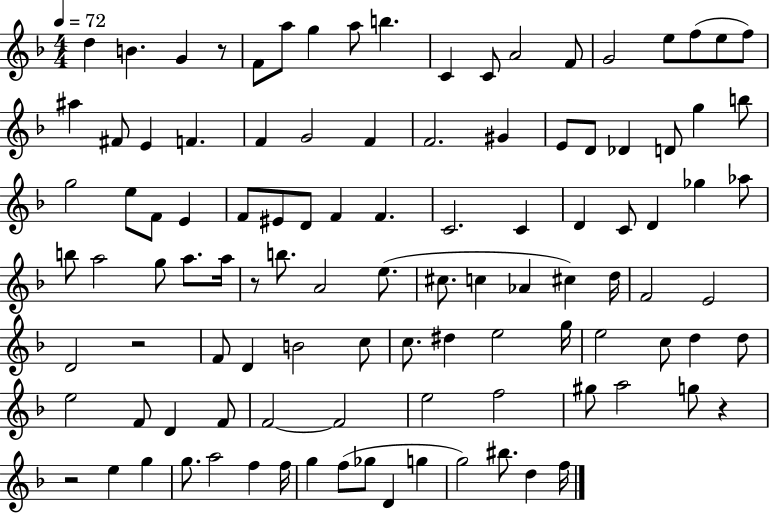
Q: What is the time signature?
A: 4/4